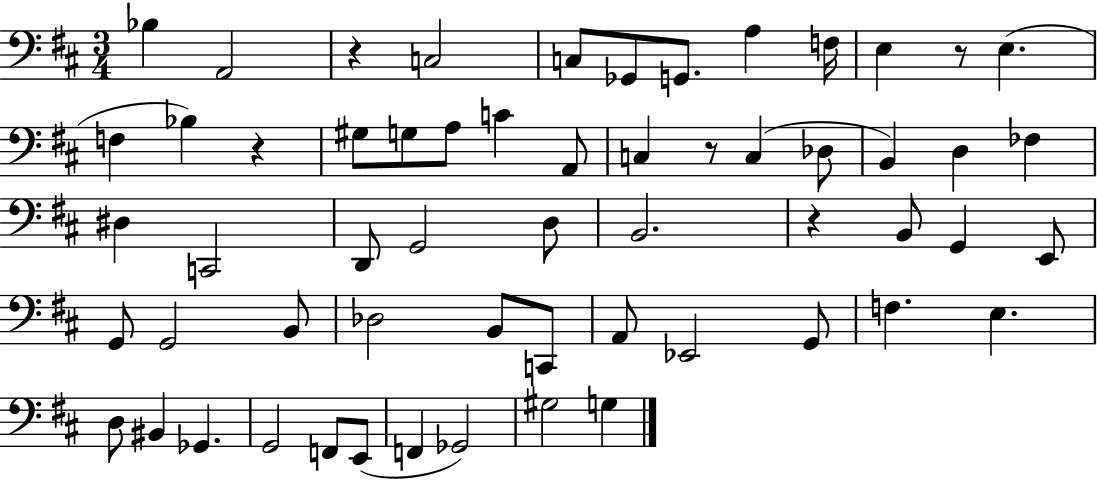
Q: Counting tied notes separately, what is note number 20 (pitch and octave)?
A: Db3